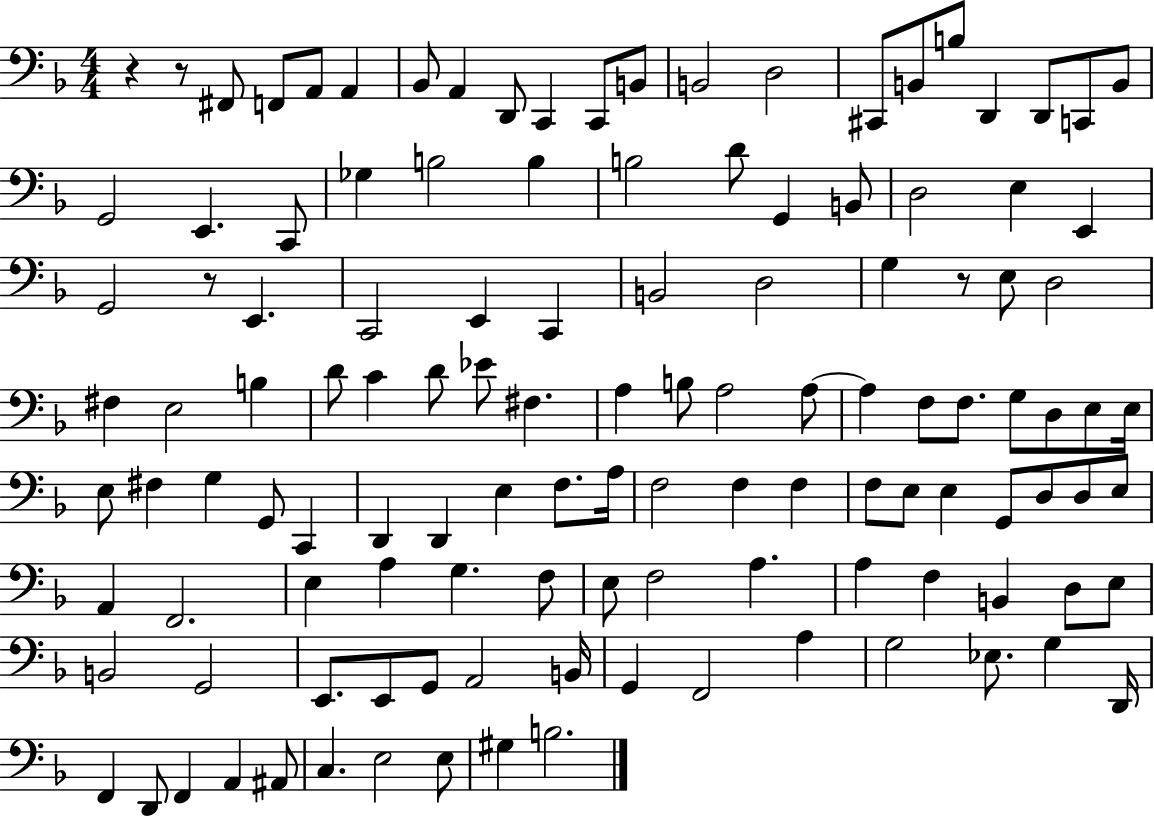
R/q R/e F#2/e F2/e A2/e A2/q Bb2/e A2/q D2/e C2/q C2/e B2/e B2/h D3/h C#2/e B2/e B3/e D2/q D2/e C2/e B2/e G2/h E2/q. C2/e Gb3/q B3/h B3/q B3/h D4/e G2/q B2/e D3/h E3/q E2/q G2/h R/e E2/q. C2/h E2/q C2/q B2/h D3/h G3/q R/e E3/e D3/h F#3/q E3/h B3/q D4/e C4/q D4/e Eb4/e F#3/q. A3/q B3/e A3/h A3/e A3/q F3/e F3/e. G3/e D3/e E3/e E3/s E3/e F#3/q G3/q G2/e C2/q D2/q D2/q E3/q F3/e. A3/s F3/h F3/q F3/q F3/e E3/e E3/q G2/e D3/e D3/e E3/e A2/q F2/h. E3/q A3/q G3/q. F3/e E3/e F3/h A3/q. A3/q F3/q B2/q D3/e E3/e B2/h G2/h E2/e. E2/e G2/e A2/h B2/s G2/q F2/h A3/q G3/h Eb3/e. G3/q D2/s F2/q D2/e F2/q A2/q A#2/e C3/q. E3/h E3/e G#3/q B3/h.